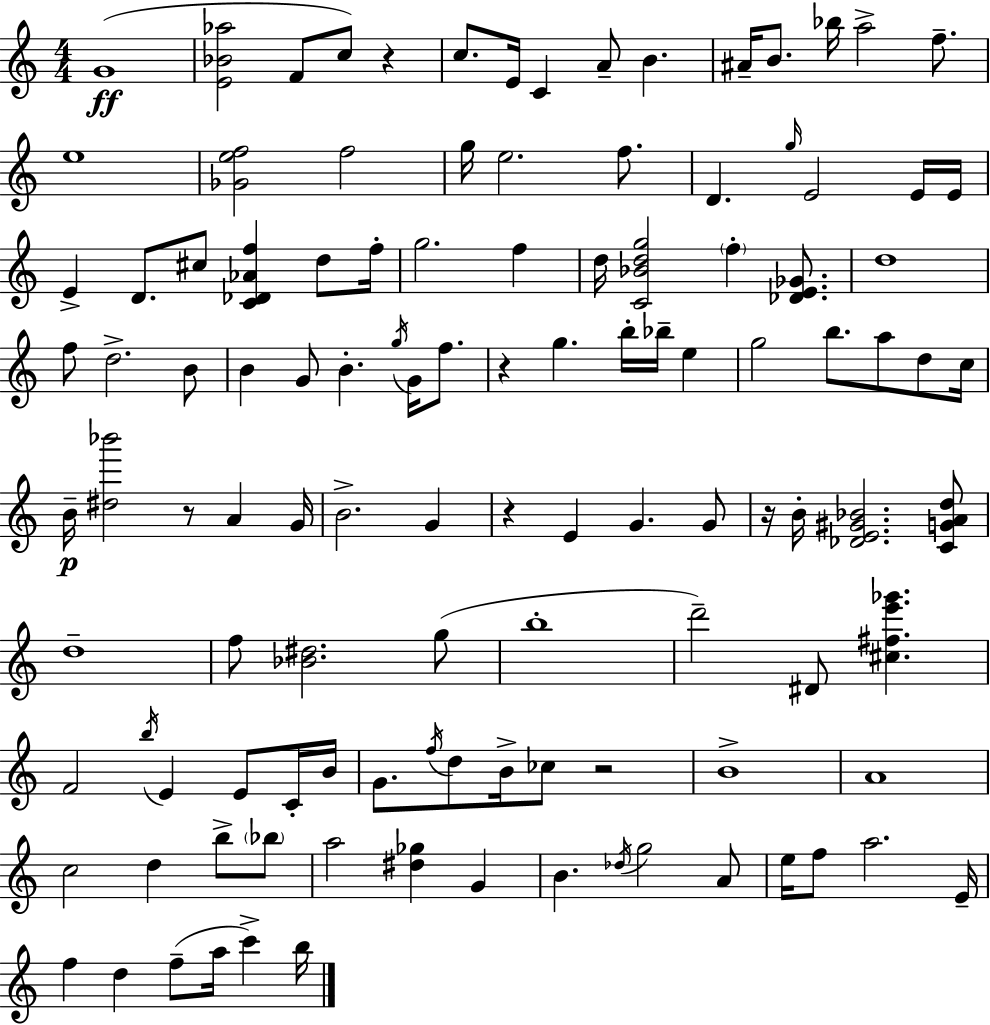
{
  \clef treble
  \numericTimeSignature
  \time 4/4
  \key a \minor
  g'1(\ff | <e' bes' aes''>2 f'8 c''8) r4 | c''8. e'16 c'4 a'8-- b'4. | ais'16-- b'8. bes''16 a''2-> f''8.-- | \break e''1 | <ges' e'' f''>2 f''2 | g''16 e''2. f''8. | d'4. \grace { g''16 } e'2 e'16 e'16 | \break e'4-> d'8. cis''8 <c' des' aes' f''>4 d''8 f''16-. | g''2. f''4 | d''16 <c' bes' d'' g''>2 \parenthesize f''4-. <des' e' ges'>8. | d''1 | \break f''8 d''2.-> b'8 | b'4 g'8 b'4.-. \acciaccatura { g''16 } g'16 f''8. | r4 g''4. b''16-. bes''16-- e''4 | g''2 b''8. a''8 d''8 c''16 | \break b'16--\p <dis'' bes'''>2 r8 a'4 g'16 | b'2.-> g'4 | r4 e'4 g'4. g'8 | r16 b'16-. <des' e' gis' bes'>2. <c' g' a' d''>8 | \break d''1-- | f''8 <bes' dis''>2. g''8( | b''1-. | d'''2--) dis'8 <cis'' fis'' e''' ges'''>4. | \break f'2 \acciaccatura { b''16 } e'4 e'8 c'16-. b'16 | g'8. \acciaccatura { f''16 } d''8 b'16-> ces''8 r2 | b'1-> | a'1 | \break c''2 d''4 b''8-> \parenthesize bes''8 | a''2 <dis'' ges''>4 g'4 | b'4. \acciaccatura { des''16 } g''2 a'8 | e''16 f''8 a''2. e'16-- | \break f''4 d''4 f''8--( a''16 c'''4->) b''16 | \bar "|."
}